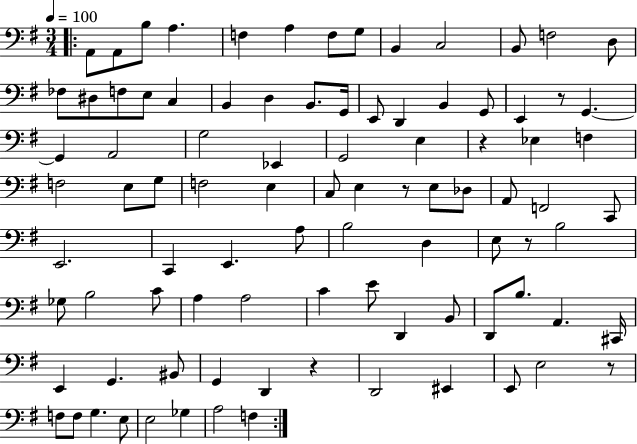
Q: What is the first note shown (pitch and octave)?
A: A2